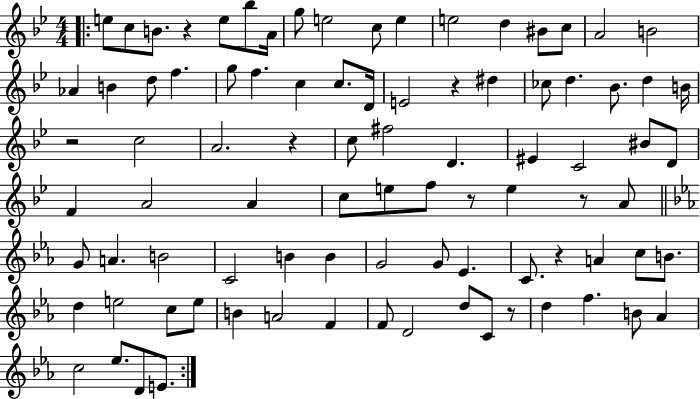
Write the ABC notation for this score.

X:1
T:
M:4/4
L:1/8
K:Bb
|: =e c =B3/2 z2 =e _b A/2 | g =e4 c =e2 | =e4 d2 ^B c | A4 =B4 |
_A2 =B2 d f3 | g f3 c2 c3/2 D/2 | =E4 z2 ^d2 | _c d3 B3/2 d2 =B/2 |
z4 c4 | A6 z2 | c ^f4 D3 | ^E2 C4 ^B D |
F2 A4 A2 | c =e f z =e2 z A ||
K:Eb
G =A3 =B4 | C4 =B2 =B2 | G4 G E3 | C3/2 z2 =A2 c =B3/2 |
d2 =e4 c =e | =B2 =A4 F2 | F D4 d C z | d2 f3 =B A2 |
c4 e3/2 D =E3/2 :|